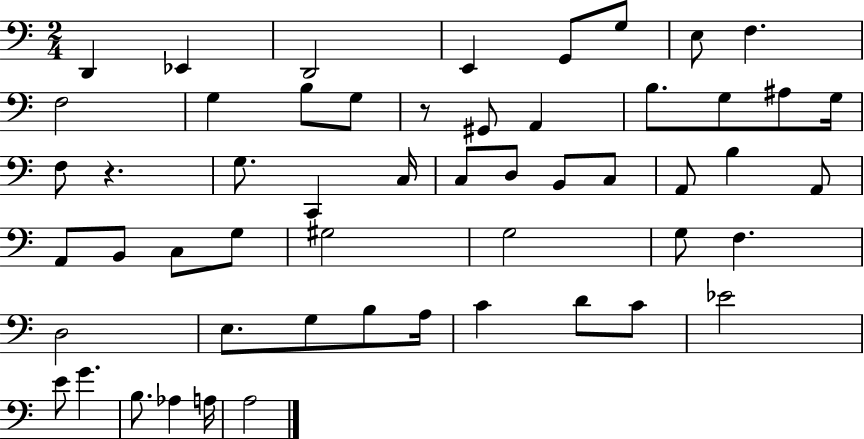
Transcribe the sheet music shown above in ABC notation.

X:1
T:
M:2/4
L:1/8
K:C clef=bass
D,,2 _E,,2 | D,,4 | E,,2 G,, G, | E, F,3 |
F,4 | G,2 B, G, | z ^G,, A,,2 | B,3/2 G, ^A, G,/2 |
F, z3 | G,3/2 C,,2 C,/2 | C, D, B,, C, | A,, B,2 A,, |
A,, B,, C, G, | ^G,4 | G,4 | G, F,3 |
D,4 | E,3/2 G, B, A,/2 | C2 D C | _E4 |
E G3 | B,3/2 _A,2 =A,/2 | A,4 |]